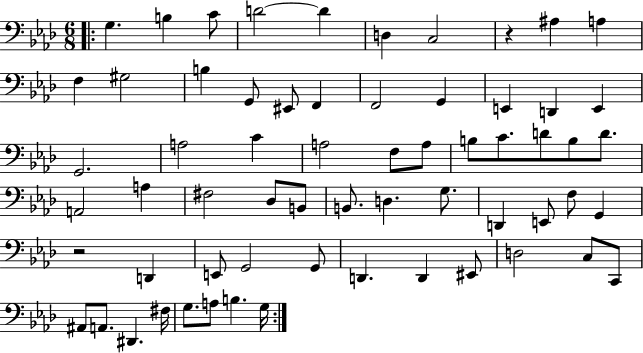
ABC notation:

X:1
T:
M:6/8
L:1/8
K:Ab clef=bass
|: G,3 =B,2 C | =D4- =D2 | =D,2 C,4 | z2 ^A,2 =A,2 |
F,2 ^G,4 | =B,2 G,, ^E,, F,,2 | F,,4 G,,2 | =E,,2 =D,,2 =E,,2 |
G,,6 | =A,4 C2 | =A,4 F, =A, | =B, C3/2 =D =B, =D3/2 |
=A,,4 =A,2 | ^F,4 D, =B,, | =B,,3/2 =D,3 G,3/2 | =D,,2 =E,, F, G,,2 |
z4 =D,,2 | =E,, G,,4 G,, | =D,,3 =D,,2 ^E,, | =D,4 C, C,, |
^A,, =A,,3/2 ^D,,3 ^F,/2 | G,3/2 =A, =B,3 G,/2 :|